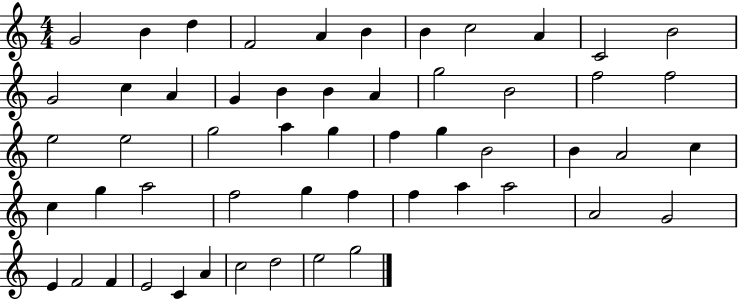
X:1
T:
M:4/4
L:1/8
K:C
G4 B2 d2 | F4 A2 B2 | B2 c4 A2 | C4 B4 |
G4 c2 A2 | G2 B2 B2 A2 | g4 B4 | f4 f4 |
e4 e4 | g4 a2 g2 | f2 g2 B4 | B2 A4 c2 |
c2 g2 a4 | f4 g2 f2 | f2 a2 a4 | A4 G4 |
E2 F4 F2 | E4 C2 A2 | c4 d4 | e4 g4 |]